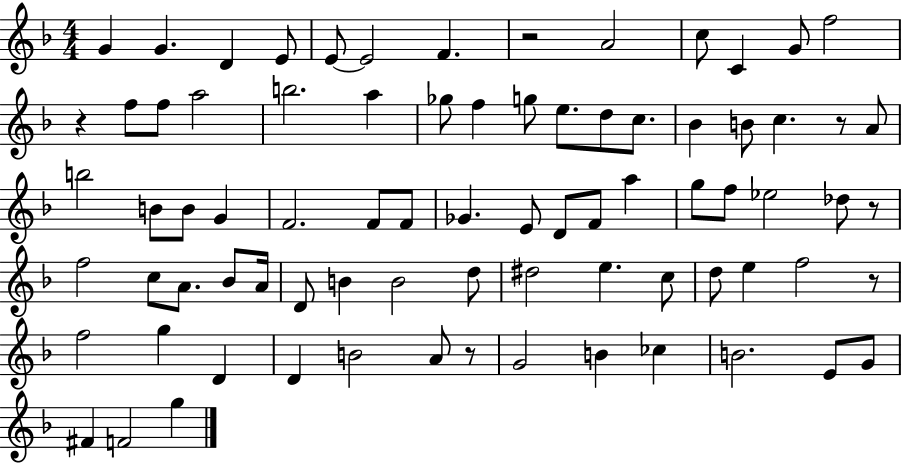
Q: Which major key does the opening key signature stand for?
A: F major